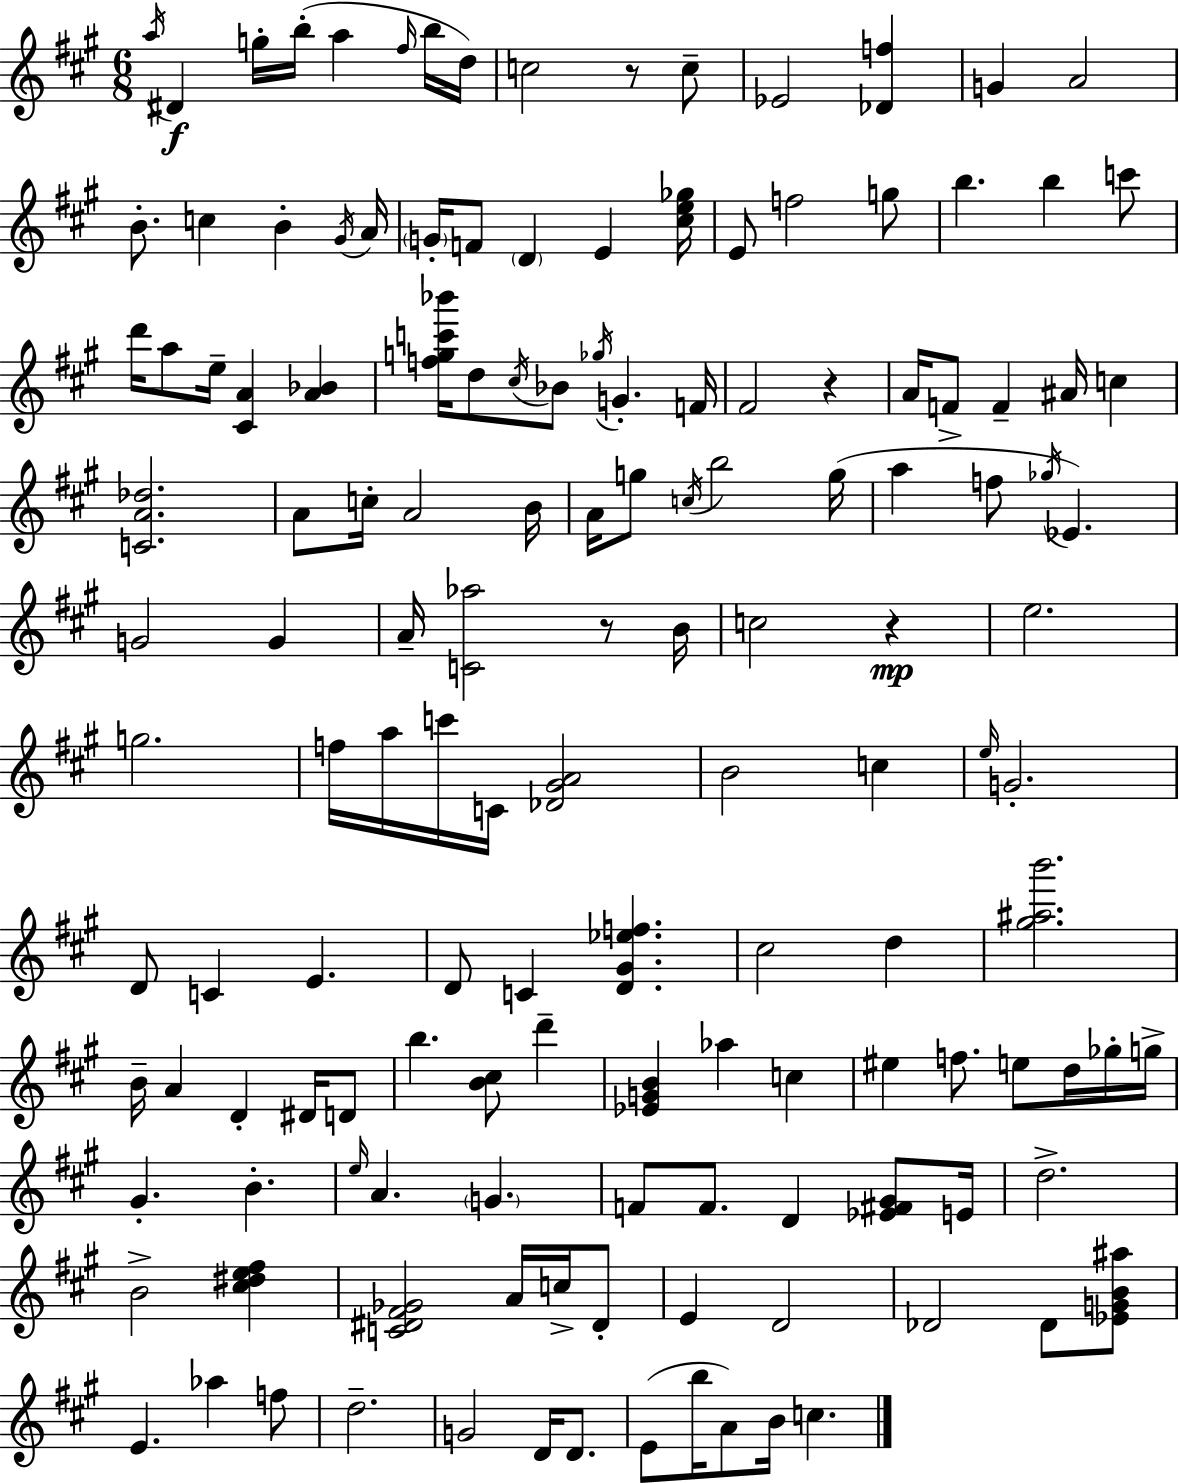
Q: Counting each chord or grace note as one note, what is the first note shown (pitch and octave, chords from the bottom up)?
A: A5